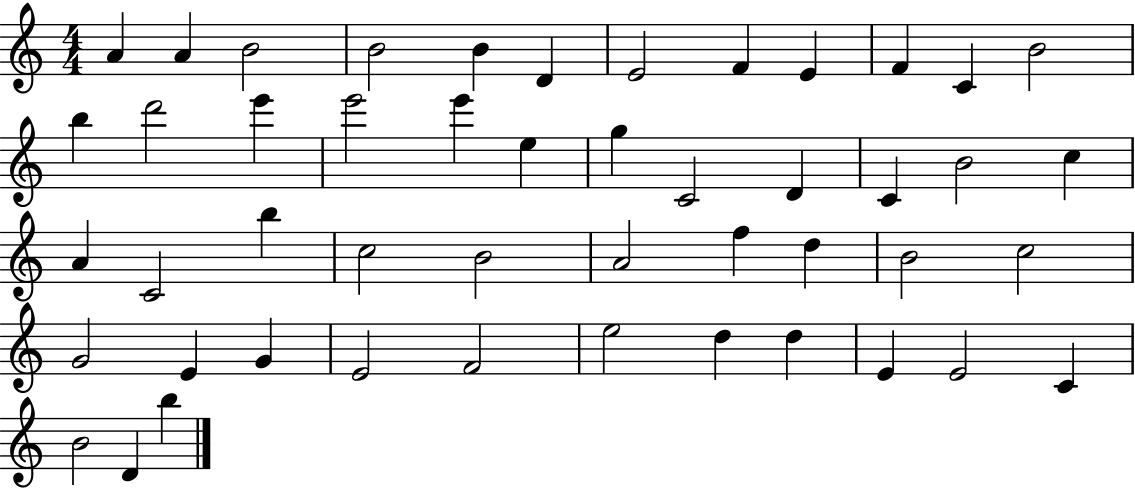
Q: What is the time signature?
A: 4/4